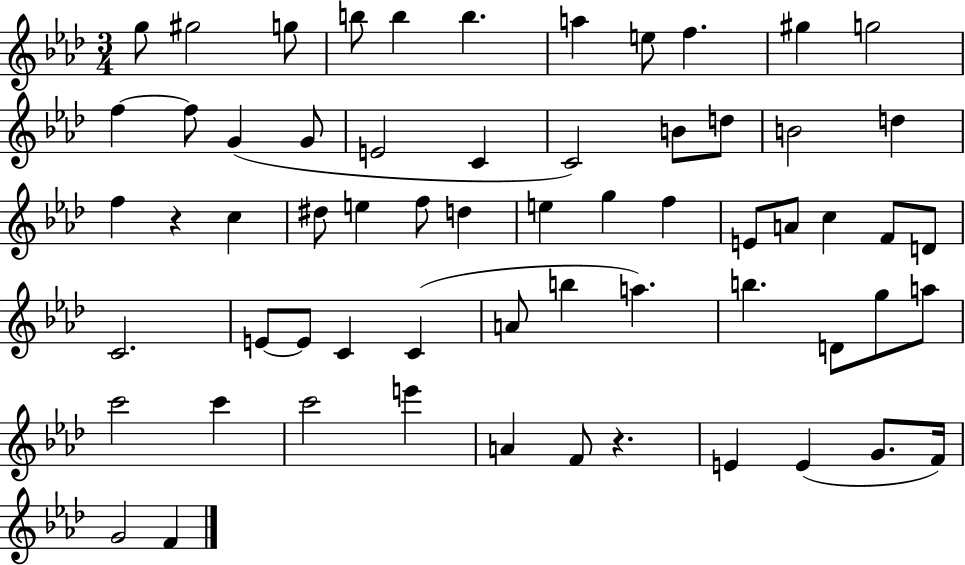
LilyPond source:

{
  \clef treble
  \numericTimeSignature
  \time 3/4
  \key aes \major
  g''8 gis''2 g''8 | b''8 b''4 b''4. | a''4 e''8 f''4. | gis''4 g''2 | \break f''4~ f''8 g'4( g'8 | e'2 c'4 | c'2) b'8 d''8 | b'2 d''4 | \break f''4 r4 c''4 | dis''8 e''4 f''8 d''4 | e''4 g''4 f''4 | e'8 a'8 c''4 f'8 d'8 | \break c'2. | e'8~ e'8 c'4 c'4( | a'8 b''4 a''4.) | b''4. d'8 g''8 a''8 | \break c'''2 c'''4 | c'''2 e'''4 | a'4 f'8 r4. | e'4 e'4( g'8. f'16) | \break g'2 f'4 | \bar "|."
}